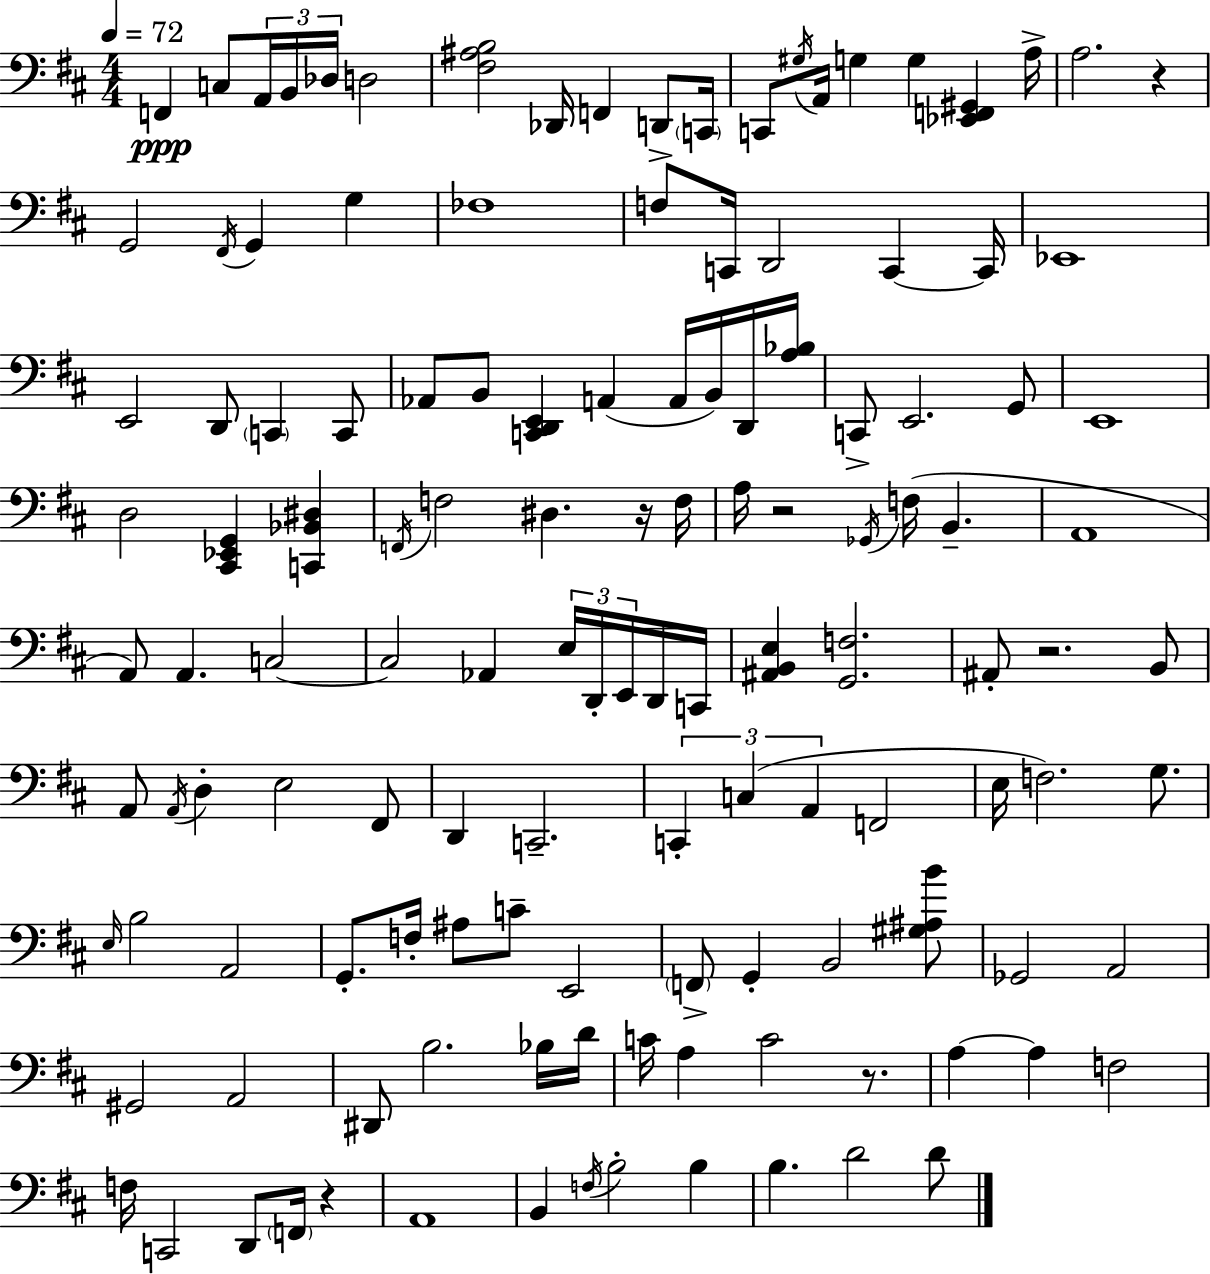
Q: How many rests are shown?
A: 6